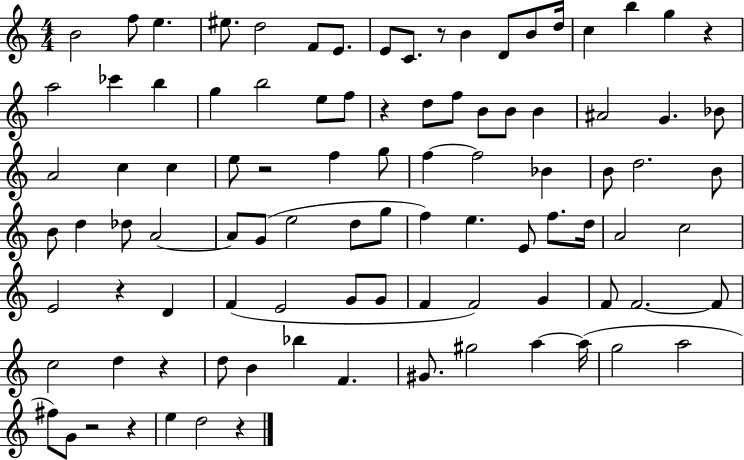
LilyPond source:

{
  \clef treble
  \numericTimeSignature
  \time 4/4
  \key c \major
  b'2 f''8 e''4. | eis''8. d''2 f'8 e'8. | e'8 c'8. r8 b'4 d'8 b'8 d''16 | c''4 b''4 g''4 r4 | \break a''2 ces'''4 b''4 | g''4 b''2 e''8 f''8 | r4 d''8 f''8 b'8 b'8 b'4 | ais'2 g'4. bes'8 | \break a'2 c''4 c''4 | e''8 r2 f''4 g''8 | f''4~ f''2 bes'4 | b'8 d''2. b'8 | \break b'8 d''4 des''8 a'2~ | a'8 g'8( e''2 d''8 g''8 | f''4) e''4. e'8 f''8. d''16 | a'2 c''2 | \break e'2 r4 d'4 | f'4( e'2 g'8 g'8 | f'4 f'2) g'4 | f'8 f'2.~ f'8 | \break c''2 d''4 r4 | d''8 b'4 bes''4 f'4. | gis'8. gis''2 a''4~ a''16( | g''2 a''2 | \break fis''8) g'8 r2 r4 | e''4 d''2 r4 | \bar "|."
}